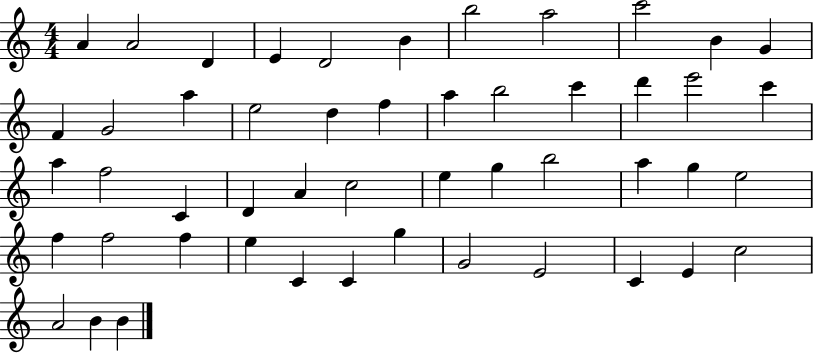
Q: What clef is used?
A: treble